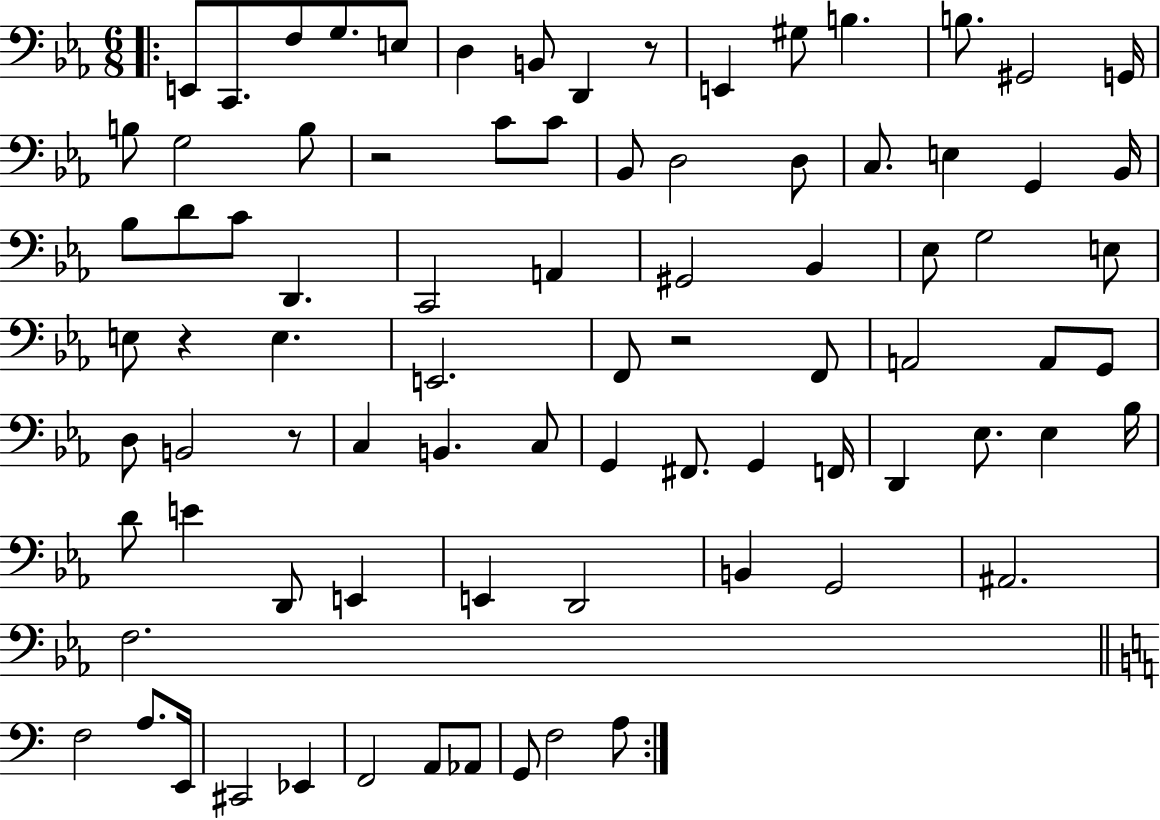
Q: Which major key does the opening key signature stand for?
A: Eb major